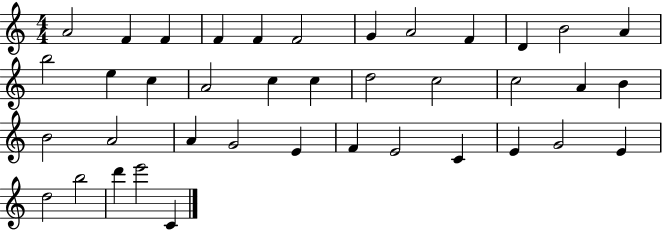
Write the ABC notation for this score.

X:1
T:
M:4/4
L:1/8
K:C
A4 F2 F2 | F2 F2 F4 | G2 A4 F2 | D2 B4 A2 |
b4 e2 c2 | A4 c2 c2 | d4 c4 | c4 A2 B2 |
B4 A4 | A2 G4 E2 | F2 E4 C2 | E2 G4 E2 |
d4 b4 | d'2 e'4 C2 |]